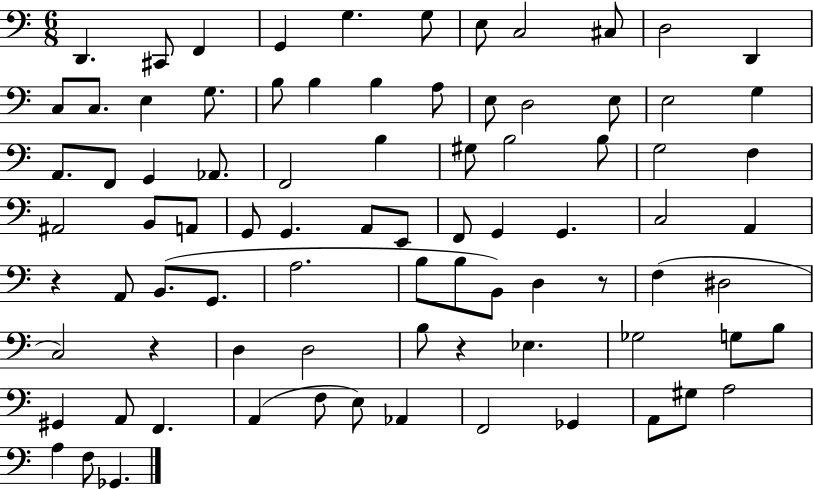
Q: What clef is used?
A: bass